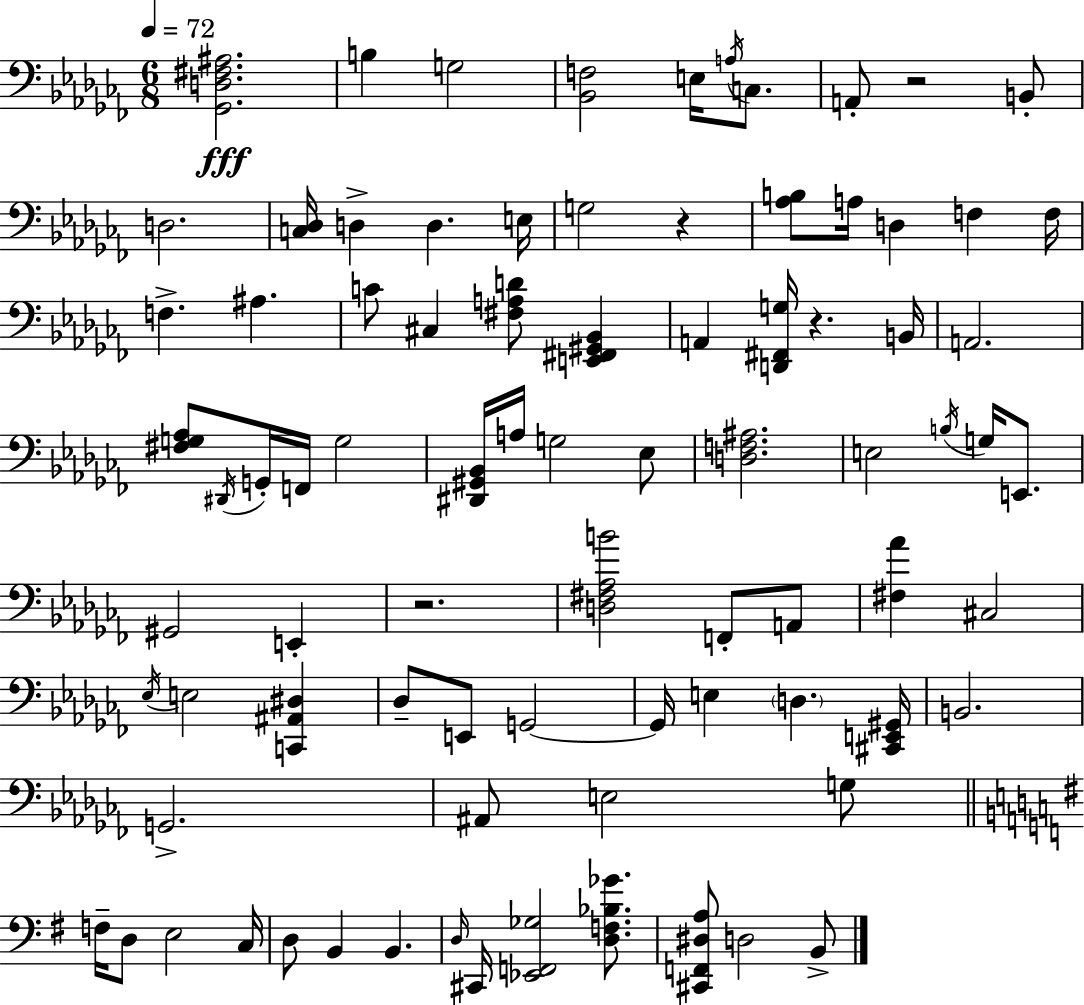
X:1
T:
M:6/8
L:1/8
Q:1/4=72
K:Abm clef=bass
!fff![G,,=D,^F,^A,]6 | =B,2 =G,4 | [B,,=F,]4 =E,/2 {/=A,/2} =C,3/2 | .=A,, z4 .=B,, |
=D,6 | [=C,D,]/2 !accent!=D,2 =D,3 =E,/2 | =G,4 z2 | [A,=B,] =A,/2 =D,2 =F,2 =F,/2 |
!accent!=F,3 ^A,3 | =C ^C,2 [^F,=A,=D] [=E,,^F,,^G,,B,,]2 | =A,,2 [=D,,^F,,=G,]/2 z3 =B,,/2 | =A,,6 |
[^F,=G,A,] {/^D,,/2} .=G,,/2 =F,,/2 =G,4 | [^D,,^G,,B,,]/2 =A,/2 =G,4 E, | [=D,=F,^A,]6 | =E,4 {/=B,/2} =G,/2 =E,,3/2 |
^G,,4 .=E,,2 | z6 | [=D,^F,A,=B]4 .=F,, =A,, | [^F,A]2 ^C,4 |
{/E,/2} =E,4 [=C,,^A,,^D,]2 | !tenuto!D, =E,, =G,,4- | =G,,/2 =E,2 =D,3 [^C,,=E,,^G,,]/2 | =B,,6 |
!accent!=G,,6 | ^A,, =E,4 =G, ||
K:G clef=bass
!tenuto!=F,/2 D, E,4 C,/2 | D, B,,2 B,,3 | {D,/2} ^C,,/2 [_E,,=F,,_G,]4 [D,=F,_B,_G]3/2 | [^C,,=F,,^D,A,] =D,4 !accent!B,, |]